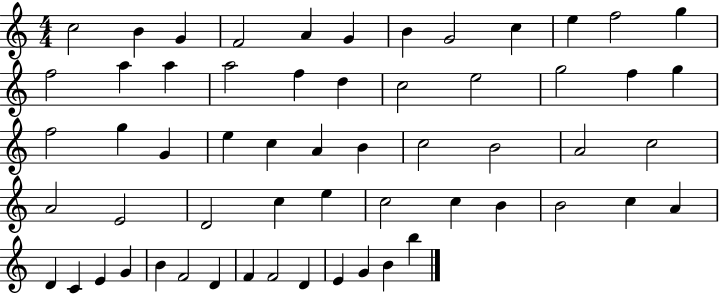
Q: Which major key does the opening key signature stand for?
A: C major